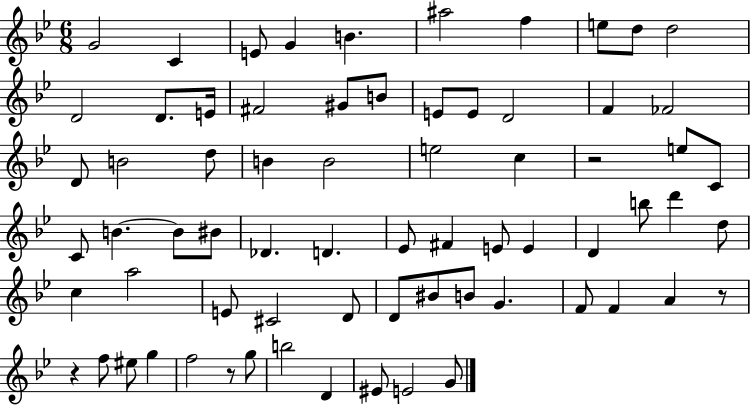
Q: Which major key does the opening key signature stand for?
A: Bb major